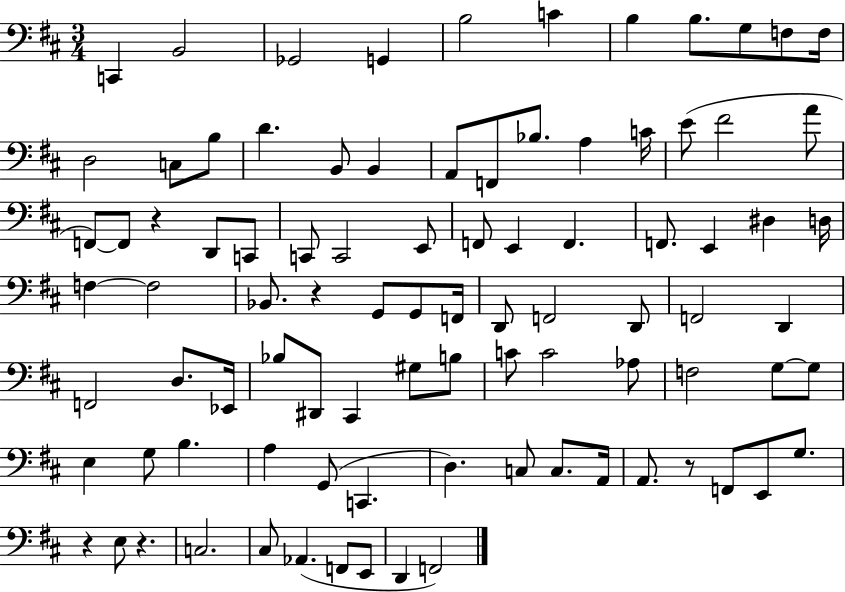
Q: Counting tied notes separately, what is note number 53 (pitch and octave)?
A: Eb2